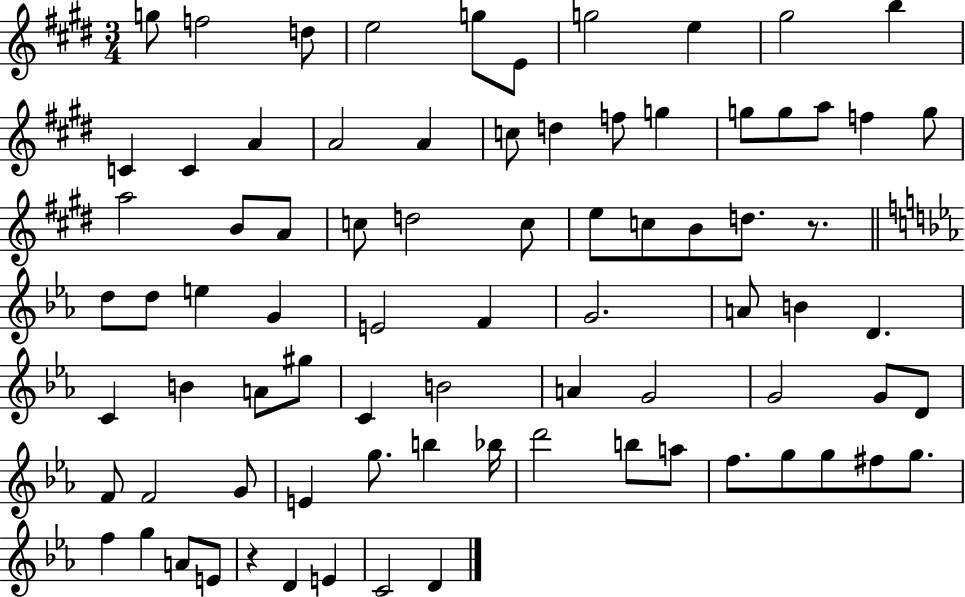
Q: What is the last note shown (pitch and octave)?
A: D4